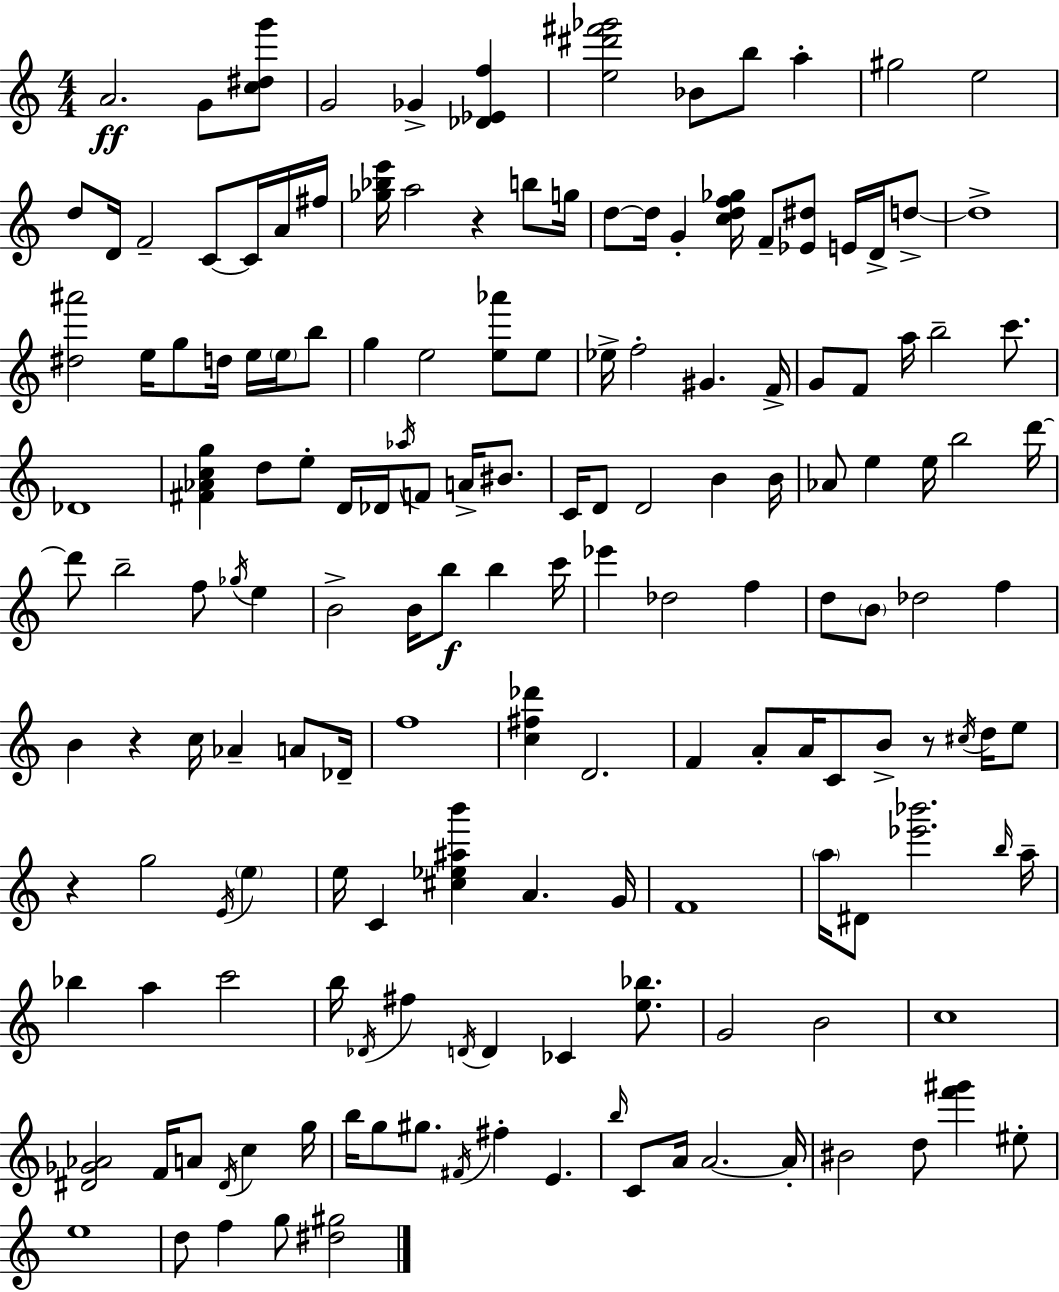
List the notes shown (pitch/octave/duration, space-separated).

A4/h. G4/e [C5,D#5,G6]/e G4/h Gb4/q [Db4,Eb4,F5]/q [E5,D#6,F#6,Gb6]/h Bb4/e B5/e A5/q G#5/h E5/h D5/e D4/s F4/h C4/e C4/s A4/s F#5/s [Gb5,Bb5,E6]/s A5/h R/q B5/e G5/s D5/e D5/s G4/q [C5,D5,F5,Gb5]/s F4/e [Eb4,D#5]/e E4/s D4/s D5/e D5/w [D#5,A#6]/h E5/s G5/e D5/s E5/s E5/s B5/e G5/q E5/h [E5,Ab6]/e E5/e Eb5/s F5/h G#4/q. F4/s G4/e F4/e A5/s B5/h C6/e. Db4/w [F#4,Ab4,C5,G5]/q D5/e E5/e D4/s Db4/s {Ab5/s} F4/e A4/s B#4/e. C4/s D4/e D4/h B4/q B4/s Ab4/e E5/q E5/s B5/h D6/s D6/e B5/h F5/e {Gb5/s} E5/q B4/h B4/s B5/e B5/q C6/s Eb6/q Db5/h F5/q D5/e B4/e Db5/h F5/q B4/q R/q C5/s Ab4/q A4/e Db4/s F5/w [C5,F#5,Db6]/q D4/h. F4/q A4/e A4/s C4/e B4/e R/e {C#5/s} D5/s E5/e R/q G5/h {E4/s} E5/q E5/s C4/q [C#5,Eb5,A#5,B6]/q A4/q. G4/s F4/w A5/s D#4/e [Eb6,Bb6]/h. {B5/s} A5/s Bb5/q A5/q C6/h B5/s {Db4/s} F#5/q {D4/s} D4/q Cb4/q [E5,Bb5]/e. G4/h B4/h C5/w [D#4,Gb4,Ab4]/h F4/s A4/e {D#4/s} C5/q G5/s B5/s G5/e G#5/e. {F#4/s} F#5/q E4/q. {B5/s} C4/e A4/s A4/h. A4/s B#4/h D5/e [F6,G#6]/q E#5/e E5/w D5/e F5/q G5/e [D#5,G#5]/h